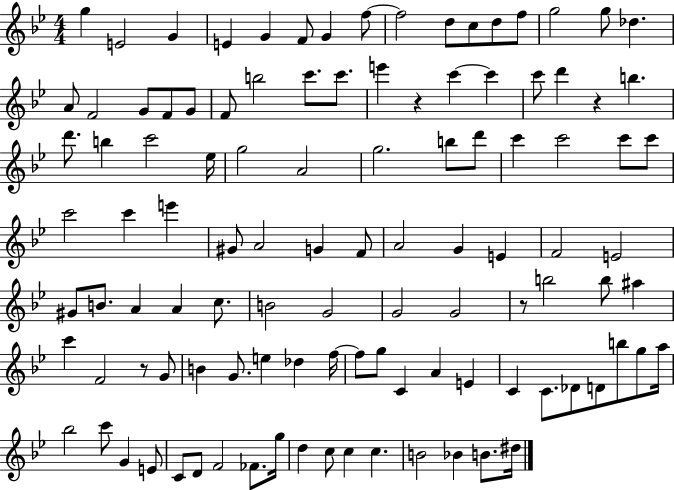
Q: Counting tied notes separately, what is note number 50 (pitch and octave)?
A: G4